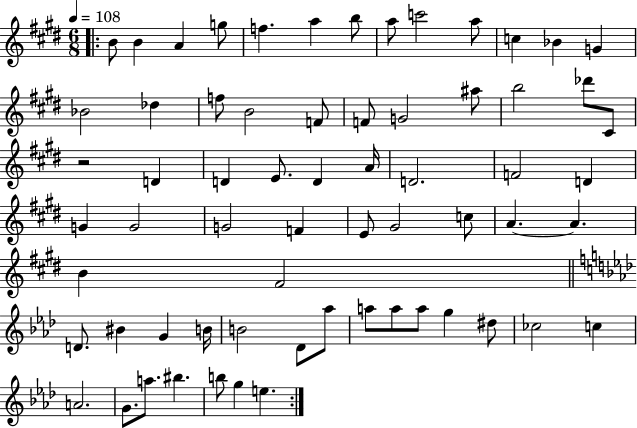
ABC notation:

X:1
T:
M:6/8
L:1/8
Q:1/4=108
K:E
|: B B2 A2 =g | =f3 a2 b | a =c'4 a | =c2 _B2 =G2 |
_B4 _d2 | =f B4 =F | =F =G4 ^a | b4 _d' C |
z4 =D2 | =D2 E3/2 =D2 A/2 | =D6 | =F4 =D2 |
=G2 =G4 | =G4 =F2 | E G4 =c | A3- A3 |
B2 F4 ||
K:Fm
=D3/2 ^B2 G2 =B/2 | =B4 D a | =a =a =a g2 ^d | _c4 =c2 |
=A6 | G3/2 =a3/2 ^b3 | =b g2 =e3 :|